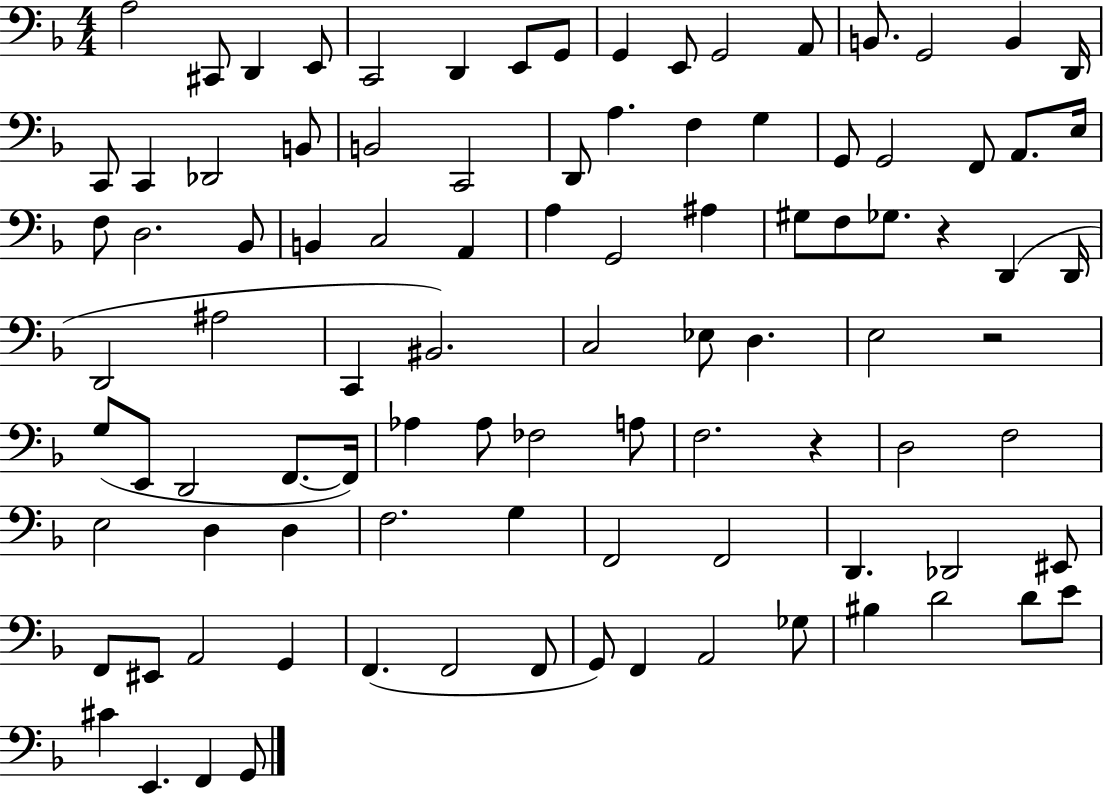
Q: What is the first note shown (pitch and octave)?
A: A3